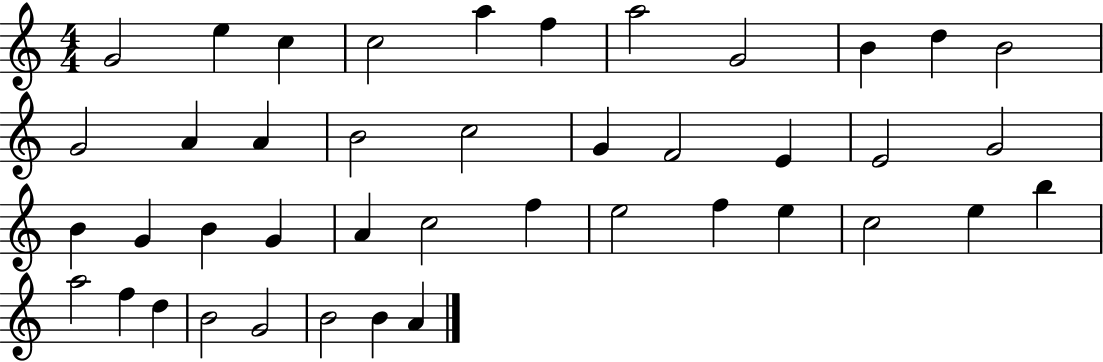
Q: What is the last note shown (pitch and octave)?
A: A4